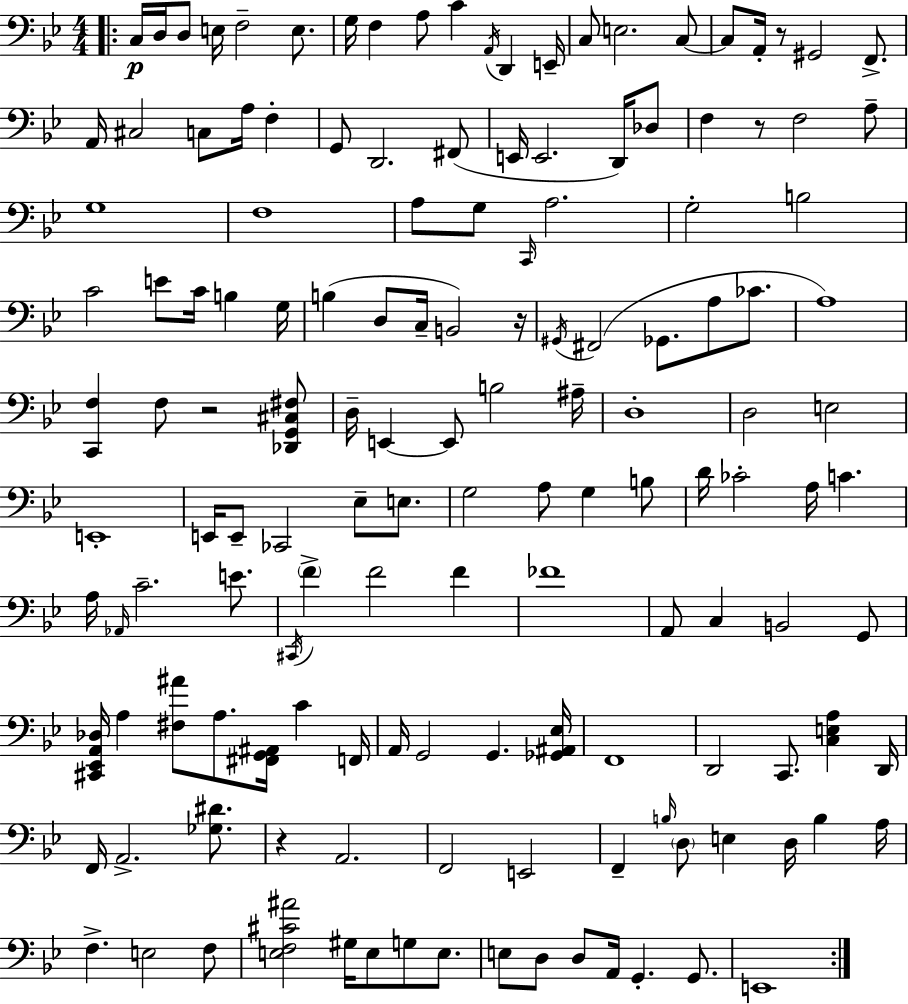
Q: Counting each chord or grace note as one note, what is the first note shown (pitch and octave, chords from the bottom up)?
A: C3